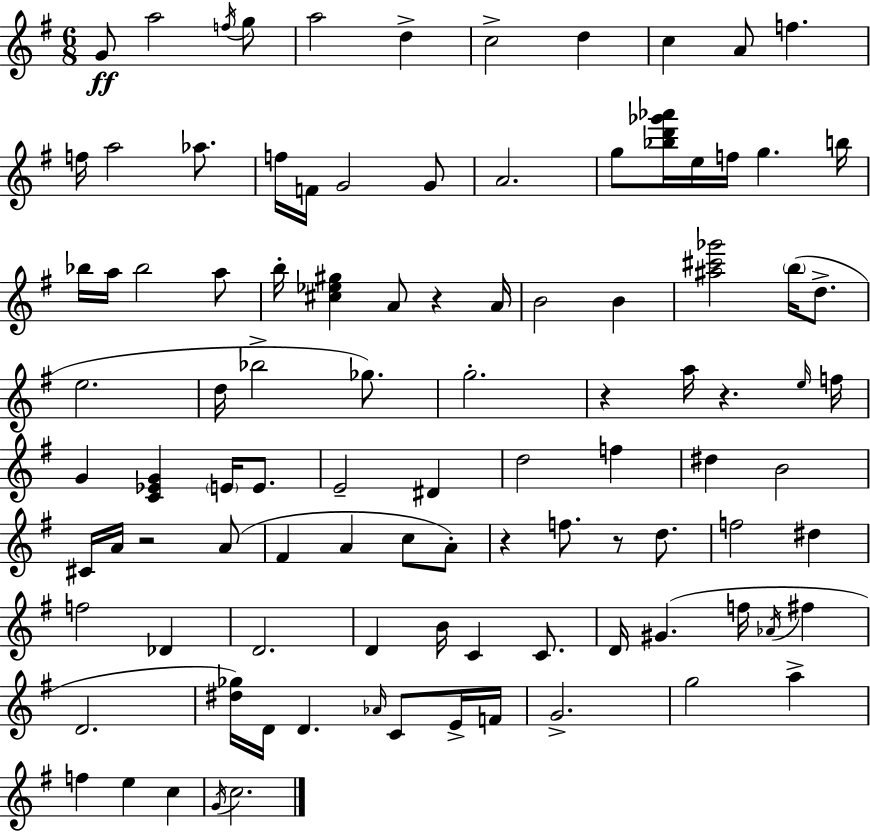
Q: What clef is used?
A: treble